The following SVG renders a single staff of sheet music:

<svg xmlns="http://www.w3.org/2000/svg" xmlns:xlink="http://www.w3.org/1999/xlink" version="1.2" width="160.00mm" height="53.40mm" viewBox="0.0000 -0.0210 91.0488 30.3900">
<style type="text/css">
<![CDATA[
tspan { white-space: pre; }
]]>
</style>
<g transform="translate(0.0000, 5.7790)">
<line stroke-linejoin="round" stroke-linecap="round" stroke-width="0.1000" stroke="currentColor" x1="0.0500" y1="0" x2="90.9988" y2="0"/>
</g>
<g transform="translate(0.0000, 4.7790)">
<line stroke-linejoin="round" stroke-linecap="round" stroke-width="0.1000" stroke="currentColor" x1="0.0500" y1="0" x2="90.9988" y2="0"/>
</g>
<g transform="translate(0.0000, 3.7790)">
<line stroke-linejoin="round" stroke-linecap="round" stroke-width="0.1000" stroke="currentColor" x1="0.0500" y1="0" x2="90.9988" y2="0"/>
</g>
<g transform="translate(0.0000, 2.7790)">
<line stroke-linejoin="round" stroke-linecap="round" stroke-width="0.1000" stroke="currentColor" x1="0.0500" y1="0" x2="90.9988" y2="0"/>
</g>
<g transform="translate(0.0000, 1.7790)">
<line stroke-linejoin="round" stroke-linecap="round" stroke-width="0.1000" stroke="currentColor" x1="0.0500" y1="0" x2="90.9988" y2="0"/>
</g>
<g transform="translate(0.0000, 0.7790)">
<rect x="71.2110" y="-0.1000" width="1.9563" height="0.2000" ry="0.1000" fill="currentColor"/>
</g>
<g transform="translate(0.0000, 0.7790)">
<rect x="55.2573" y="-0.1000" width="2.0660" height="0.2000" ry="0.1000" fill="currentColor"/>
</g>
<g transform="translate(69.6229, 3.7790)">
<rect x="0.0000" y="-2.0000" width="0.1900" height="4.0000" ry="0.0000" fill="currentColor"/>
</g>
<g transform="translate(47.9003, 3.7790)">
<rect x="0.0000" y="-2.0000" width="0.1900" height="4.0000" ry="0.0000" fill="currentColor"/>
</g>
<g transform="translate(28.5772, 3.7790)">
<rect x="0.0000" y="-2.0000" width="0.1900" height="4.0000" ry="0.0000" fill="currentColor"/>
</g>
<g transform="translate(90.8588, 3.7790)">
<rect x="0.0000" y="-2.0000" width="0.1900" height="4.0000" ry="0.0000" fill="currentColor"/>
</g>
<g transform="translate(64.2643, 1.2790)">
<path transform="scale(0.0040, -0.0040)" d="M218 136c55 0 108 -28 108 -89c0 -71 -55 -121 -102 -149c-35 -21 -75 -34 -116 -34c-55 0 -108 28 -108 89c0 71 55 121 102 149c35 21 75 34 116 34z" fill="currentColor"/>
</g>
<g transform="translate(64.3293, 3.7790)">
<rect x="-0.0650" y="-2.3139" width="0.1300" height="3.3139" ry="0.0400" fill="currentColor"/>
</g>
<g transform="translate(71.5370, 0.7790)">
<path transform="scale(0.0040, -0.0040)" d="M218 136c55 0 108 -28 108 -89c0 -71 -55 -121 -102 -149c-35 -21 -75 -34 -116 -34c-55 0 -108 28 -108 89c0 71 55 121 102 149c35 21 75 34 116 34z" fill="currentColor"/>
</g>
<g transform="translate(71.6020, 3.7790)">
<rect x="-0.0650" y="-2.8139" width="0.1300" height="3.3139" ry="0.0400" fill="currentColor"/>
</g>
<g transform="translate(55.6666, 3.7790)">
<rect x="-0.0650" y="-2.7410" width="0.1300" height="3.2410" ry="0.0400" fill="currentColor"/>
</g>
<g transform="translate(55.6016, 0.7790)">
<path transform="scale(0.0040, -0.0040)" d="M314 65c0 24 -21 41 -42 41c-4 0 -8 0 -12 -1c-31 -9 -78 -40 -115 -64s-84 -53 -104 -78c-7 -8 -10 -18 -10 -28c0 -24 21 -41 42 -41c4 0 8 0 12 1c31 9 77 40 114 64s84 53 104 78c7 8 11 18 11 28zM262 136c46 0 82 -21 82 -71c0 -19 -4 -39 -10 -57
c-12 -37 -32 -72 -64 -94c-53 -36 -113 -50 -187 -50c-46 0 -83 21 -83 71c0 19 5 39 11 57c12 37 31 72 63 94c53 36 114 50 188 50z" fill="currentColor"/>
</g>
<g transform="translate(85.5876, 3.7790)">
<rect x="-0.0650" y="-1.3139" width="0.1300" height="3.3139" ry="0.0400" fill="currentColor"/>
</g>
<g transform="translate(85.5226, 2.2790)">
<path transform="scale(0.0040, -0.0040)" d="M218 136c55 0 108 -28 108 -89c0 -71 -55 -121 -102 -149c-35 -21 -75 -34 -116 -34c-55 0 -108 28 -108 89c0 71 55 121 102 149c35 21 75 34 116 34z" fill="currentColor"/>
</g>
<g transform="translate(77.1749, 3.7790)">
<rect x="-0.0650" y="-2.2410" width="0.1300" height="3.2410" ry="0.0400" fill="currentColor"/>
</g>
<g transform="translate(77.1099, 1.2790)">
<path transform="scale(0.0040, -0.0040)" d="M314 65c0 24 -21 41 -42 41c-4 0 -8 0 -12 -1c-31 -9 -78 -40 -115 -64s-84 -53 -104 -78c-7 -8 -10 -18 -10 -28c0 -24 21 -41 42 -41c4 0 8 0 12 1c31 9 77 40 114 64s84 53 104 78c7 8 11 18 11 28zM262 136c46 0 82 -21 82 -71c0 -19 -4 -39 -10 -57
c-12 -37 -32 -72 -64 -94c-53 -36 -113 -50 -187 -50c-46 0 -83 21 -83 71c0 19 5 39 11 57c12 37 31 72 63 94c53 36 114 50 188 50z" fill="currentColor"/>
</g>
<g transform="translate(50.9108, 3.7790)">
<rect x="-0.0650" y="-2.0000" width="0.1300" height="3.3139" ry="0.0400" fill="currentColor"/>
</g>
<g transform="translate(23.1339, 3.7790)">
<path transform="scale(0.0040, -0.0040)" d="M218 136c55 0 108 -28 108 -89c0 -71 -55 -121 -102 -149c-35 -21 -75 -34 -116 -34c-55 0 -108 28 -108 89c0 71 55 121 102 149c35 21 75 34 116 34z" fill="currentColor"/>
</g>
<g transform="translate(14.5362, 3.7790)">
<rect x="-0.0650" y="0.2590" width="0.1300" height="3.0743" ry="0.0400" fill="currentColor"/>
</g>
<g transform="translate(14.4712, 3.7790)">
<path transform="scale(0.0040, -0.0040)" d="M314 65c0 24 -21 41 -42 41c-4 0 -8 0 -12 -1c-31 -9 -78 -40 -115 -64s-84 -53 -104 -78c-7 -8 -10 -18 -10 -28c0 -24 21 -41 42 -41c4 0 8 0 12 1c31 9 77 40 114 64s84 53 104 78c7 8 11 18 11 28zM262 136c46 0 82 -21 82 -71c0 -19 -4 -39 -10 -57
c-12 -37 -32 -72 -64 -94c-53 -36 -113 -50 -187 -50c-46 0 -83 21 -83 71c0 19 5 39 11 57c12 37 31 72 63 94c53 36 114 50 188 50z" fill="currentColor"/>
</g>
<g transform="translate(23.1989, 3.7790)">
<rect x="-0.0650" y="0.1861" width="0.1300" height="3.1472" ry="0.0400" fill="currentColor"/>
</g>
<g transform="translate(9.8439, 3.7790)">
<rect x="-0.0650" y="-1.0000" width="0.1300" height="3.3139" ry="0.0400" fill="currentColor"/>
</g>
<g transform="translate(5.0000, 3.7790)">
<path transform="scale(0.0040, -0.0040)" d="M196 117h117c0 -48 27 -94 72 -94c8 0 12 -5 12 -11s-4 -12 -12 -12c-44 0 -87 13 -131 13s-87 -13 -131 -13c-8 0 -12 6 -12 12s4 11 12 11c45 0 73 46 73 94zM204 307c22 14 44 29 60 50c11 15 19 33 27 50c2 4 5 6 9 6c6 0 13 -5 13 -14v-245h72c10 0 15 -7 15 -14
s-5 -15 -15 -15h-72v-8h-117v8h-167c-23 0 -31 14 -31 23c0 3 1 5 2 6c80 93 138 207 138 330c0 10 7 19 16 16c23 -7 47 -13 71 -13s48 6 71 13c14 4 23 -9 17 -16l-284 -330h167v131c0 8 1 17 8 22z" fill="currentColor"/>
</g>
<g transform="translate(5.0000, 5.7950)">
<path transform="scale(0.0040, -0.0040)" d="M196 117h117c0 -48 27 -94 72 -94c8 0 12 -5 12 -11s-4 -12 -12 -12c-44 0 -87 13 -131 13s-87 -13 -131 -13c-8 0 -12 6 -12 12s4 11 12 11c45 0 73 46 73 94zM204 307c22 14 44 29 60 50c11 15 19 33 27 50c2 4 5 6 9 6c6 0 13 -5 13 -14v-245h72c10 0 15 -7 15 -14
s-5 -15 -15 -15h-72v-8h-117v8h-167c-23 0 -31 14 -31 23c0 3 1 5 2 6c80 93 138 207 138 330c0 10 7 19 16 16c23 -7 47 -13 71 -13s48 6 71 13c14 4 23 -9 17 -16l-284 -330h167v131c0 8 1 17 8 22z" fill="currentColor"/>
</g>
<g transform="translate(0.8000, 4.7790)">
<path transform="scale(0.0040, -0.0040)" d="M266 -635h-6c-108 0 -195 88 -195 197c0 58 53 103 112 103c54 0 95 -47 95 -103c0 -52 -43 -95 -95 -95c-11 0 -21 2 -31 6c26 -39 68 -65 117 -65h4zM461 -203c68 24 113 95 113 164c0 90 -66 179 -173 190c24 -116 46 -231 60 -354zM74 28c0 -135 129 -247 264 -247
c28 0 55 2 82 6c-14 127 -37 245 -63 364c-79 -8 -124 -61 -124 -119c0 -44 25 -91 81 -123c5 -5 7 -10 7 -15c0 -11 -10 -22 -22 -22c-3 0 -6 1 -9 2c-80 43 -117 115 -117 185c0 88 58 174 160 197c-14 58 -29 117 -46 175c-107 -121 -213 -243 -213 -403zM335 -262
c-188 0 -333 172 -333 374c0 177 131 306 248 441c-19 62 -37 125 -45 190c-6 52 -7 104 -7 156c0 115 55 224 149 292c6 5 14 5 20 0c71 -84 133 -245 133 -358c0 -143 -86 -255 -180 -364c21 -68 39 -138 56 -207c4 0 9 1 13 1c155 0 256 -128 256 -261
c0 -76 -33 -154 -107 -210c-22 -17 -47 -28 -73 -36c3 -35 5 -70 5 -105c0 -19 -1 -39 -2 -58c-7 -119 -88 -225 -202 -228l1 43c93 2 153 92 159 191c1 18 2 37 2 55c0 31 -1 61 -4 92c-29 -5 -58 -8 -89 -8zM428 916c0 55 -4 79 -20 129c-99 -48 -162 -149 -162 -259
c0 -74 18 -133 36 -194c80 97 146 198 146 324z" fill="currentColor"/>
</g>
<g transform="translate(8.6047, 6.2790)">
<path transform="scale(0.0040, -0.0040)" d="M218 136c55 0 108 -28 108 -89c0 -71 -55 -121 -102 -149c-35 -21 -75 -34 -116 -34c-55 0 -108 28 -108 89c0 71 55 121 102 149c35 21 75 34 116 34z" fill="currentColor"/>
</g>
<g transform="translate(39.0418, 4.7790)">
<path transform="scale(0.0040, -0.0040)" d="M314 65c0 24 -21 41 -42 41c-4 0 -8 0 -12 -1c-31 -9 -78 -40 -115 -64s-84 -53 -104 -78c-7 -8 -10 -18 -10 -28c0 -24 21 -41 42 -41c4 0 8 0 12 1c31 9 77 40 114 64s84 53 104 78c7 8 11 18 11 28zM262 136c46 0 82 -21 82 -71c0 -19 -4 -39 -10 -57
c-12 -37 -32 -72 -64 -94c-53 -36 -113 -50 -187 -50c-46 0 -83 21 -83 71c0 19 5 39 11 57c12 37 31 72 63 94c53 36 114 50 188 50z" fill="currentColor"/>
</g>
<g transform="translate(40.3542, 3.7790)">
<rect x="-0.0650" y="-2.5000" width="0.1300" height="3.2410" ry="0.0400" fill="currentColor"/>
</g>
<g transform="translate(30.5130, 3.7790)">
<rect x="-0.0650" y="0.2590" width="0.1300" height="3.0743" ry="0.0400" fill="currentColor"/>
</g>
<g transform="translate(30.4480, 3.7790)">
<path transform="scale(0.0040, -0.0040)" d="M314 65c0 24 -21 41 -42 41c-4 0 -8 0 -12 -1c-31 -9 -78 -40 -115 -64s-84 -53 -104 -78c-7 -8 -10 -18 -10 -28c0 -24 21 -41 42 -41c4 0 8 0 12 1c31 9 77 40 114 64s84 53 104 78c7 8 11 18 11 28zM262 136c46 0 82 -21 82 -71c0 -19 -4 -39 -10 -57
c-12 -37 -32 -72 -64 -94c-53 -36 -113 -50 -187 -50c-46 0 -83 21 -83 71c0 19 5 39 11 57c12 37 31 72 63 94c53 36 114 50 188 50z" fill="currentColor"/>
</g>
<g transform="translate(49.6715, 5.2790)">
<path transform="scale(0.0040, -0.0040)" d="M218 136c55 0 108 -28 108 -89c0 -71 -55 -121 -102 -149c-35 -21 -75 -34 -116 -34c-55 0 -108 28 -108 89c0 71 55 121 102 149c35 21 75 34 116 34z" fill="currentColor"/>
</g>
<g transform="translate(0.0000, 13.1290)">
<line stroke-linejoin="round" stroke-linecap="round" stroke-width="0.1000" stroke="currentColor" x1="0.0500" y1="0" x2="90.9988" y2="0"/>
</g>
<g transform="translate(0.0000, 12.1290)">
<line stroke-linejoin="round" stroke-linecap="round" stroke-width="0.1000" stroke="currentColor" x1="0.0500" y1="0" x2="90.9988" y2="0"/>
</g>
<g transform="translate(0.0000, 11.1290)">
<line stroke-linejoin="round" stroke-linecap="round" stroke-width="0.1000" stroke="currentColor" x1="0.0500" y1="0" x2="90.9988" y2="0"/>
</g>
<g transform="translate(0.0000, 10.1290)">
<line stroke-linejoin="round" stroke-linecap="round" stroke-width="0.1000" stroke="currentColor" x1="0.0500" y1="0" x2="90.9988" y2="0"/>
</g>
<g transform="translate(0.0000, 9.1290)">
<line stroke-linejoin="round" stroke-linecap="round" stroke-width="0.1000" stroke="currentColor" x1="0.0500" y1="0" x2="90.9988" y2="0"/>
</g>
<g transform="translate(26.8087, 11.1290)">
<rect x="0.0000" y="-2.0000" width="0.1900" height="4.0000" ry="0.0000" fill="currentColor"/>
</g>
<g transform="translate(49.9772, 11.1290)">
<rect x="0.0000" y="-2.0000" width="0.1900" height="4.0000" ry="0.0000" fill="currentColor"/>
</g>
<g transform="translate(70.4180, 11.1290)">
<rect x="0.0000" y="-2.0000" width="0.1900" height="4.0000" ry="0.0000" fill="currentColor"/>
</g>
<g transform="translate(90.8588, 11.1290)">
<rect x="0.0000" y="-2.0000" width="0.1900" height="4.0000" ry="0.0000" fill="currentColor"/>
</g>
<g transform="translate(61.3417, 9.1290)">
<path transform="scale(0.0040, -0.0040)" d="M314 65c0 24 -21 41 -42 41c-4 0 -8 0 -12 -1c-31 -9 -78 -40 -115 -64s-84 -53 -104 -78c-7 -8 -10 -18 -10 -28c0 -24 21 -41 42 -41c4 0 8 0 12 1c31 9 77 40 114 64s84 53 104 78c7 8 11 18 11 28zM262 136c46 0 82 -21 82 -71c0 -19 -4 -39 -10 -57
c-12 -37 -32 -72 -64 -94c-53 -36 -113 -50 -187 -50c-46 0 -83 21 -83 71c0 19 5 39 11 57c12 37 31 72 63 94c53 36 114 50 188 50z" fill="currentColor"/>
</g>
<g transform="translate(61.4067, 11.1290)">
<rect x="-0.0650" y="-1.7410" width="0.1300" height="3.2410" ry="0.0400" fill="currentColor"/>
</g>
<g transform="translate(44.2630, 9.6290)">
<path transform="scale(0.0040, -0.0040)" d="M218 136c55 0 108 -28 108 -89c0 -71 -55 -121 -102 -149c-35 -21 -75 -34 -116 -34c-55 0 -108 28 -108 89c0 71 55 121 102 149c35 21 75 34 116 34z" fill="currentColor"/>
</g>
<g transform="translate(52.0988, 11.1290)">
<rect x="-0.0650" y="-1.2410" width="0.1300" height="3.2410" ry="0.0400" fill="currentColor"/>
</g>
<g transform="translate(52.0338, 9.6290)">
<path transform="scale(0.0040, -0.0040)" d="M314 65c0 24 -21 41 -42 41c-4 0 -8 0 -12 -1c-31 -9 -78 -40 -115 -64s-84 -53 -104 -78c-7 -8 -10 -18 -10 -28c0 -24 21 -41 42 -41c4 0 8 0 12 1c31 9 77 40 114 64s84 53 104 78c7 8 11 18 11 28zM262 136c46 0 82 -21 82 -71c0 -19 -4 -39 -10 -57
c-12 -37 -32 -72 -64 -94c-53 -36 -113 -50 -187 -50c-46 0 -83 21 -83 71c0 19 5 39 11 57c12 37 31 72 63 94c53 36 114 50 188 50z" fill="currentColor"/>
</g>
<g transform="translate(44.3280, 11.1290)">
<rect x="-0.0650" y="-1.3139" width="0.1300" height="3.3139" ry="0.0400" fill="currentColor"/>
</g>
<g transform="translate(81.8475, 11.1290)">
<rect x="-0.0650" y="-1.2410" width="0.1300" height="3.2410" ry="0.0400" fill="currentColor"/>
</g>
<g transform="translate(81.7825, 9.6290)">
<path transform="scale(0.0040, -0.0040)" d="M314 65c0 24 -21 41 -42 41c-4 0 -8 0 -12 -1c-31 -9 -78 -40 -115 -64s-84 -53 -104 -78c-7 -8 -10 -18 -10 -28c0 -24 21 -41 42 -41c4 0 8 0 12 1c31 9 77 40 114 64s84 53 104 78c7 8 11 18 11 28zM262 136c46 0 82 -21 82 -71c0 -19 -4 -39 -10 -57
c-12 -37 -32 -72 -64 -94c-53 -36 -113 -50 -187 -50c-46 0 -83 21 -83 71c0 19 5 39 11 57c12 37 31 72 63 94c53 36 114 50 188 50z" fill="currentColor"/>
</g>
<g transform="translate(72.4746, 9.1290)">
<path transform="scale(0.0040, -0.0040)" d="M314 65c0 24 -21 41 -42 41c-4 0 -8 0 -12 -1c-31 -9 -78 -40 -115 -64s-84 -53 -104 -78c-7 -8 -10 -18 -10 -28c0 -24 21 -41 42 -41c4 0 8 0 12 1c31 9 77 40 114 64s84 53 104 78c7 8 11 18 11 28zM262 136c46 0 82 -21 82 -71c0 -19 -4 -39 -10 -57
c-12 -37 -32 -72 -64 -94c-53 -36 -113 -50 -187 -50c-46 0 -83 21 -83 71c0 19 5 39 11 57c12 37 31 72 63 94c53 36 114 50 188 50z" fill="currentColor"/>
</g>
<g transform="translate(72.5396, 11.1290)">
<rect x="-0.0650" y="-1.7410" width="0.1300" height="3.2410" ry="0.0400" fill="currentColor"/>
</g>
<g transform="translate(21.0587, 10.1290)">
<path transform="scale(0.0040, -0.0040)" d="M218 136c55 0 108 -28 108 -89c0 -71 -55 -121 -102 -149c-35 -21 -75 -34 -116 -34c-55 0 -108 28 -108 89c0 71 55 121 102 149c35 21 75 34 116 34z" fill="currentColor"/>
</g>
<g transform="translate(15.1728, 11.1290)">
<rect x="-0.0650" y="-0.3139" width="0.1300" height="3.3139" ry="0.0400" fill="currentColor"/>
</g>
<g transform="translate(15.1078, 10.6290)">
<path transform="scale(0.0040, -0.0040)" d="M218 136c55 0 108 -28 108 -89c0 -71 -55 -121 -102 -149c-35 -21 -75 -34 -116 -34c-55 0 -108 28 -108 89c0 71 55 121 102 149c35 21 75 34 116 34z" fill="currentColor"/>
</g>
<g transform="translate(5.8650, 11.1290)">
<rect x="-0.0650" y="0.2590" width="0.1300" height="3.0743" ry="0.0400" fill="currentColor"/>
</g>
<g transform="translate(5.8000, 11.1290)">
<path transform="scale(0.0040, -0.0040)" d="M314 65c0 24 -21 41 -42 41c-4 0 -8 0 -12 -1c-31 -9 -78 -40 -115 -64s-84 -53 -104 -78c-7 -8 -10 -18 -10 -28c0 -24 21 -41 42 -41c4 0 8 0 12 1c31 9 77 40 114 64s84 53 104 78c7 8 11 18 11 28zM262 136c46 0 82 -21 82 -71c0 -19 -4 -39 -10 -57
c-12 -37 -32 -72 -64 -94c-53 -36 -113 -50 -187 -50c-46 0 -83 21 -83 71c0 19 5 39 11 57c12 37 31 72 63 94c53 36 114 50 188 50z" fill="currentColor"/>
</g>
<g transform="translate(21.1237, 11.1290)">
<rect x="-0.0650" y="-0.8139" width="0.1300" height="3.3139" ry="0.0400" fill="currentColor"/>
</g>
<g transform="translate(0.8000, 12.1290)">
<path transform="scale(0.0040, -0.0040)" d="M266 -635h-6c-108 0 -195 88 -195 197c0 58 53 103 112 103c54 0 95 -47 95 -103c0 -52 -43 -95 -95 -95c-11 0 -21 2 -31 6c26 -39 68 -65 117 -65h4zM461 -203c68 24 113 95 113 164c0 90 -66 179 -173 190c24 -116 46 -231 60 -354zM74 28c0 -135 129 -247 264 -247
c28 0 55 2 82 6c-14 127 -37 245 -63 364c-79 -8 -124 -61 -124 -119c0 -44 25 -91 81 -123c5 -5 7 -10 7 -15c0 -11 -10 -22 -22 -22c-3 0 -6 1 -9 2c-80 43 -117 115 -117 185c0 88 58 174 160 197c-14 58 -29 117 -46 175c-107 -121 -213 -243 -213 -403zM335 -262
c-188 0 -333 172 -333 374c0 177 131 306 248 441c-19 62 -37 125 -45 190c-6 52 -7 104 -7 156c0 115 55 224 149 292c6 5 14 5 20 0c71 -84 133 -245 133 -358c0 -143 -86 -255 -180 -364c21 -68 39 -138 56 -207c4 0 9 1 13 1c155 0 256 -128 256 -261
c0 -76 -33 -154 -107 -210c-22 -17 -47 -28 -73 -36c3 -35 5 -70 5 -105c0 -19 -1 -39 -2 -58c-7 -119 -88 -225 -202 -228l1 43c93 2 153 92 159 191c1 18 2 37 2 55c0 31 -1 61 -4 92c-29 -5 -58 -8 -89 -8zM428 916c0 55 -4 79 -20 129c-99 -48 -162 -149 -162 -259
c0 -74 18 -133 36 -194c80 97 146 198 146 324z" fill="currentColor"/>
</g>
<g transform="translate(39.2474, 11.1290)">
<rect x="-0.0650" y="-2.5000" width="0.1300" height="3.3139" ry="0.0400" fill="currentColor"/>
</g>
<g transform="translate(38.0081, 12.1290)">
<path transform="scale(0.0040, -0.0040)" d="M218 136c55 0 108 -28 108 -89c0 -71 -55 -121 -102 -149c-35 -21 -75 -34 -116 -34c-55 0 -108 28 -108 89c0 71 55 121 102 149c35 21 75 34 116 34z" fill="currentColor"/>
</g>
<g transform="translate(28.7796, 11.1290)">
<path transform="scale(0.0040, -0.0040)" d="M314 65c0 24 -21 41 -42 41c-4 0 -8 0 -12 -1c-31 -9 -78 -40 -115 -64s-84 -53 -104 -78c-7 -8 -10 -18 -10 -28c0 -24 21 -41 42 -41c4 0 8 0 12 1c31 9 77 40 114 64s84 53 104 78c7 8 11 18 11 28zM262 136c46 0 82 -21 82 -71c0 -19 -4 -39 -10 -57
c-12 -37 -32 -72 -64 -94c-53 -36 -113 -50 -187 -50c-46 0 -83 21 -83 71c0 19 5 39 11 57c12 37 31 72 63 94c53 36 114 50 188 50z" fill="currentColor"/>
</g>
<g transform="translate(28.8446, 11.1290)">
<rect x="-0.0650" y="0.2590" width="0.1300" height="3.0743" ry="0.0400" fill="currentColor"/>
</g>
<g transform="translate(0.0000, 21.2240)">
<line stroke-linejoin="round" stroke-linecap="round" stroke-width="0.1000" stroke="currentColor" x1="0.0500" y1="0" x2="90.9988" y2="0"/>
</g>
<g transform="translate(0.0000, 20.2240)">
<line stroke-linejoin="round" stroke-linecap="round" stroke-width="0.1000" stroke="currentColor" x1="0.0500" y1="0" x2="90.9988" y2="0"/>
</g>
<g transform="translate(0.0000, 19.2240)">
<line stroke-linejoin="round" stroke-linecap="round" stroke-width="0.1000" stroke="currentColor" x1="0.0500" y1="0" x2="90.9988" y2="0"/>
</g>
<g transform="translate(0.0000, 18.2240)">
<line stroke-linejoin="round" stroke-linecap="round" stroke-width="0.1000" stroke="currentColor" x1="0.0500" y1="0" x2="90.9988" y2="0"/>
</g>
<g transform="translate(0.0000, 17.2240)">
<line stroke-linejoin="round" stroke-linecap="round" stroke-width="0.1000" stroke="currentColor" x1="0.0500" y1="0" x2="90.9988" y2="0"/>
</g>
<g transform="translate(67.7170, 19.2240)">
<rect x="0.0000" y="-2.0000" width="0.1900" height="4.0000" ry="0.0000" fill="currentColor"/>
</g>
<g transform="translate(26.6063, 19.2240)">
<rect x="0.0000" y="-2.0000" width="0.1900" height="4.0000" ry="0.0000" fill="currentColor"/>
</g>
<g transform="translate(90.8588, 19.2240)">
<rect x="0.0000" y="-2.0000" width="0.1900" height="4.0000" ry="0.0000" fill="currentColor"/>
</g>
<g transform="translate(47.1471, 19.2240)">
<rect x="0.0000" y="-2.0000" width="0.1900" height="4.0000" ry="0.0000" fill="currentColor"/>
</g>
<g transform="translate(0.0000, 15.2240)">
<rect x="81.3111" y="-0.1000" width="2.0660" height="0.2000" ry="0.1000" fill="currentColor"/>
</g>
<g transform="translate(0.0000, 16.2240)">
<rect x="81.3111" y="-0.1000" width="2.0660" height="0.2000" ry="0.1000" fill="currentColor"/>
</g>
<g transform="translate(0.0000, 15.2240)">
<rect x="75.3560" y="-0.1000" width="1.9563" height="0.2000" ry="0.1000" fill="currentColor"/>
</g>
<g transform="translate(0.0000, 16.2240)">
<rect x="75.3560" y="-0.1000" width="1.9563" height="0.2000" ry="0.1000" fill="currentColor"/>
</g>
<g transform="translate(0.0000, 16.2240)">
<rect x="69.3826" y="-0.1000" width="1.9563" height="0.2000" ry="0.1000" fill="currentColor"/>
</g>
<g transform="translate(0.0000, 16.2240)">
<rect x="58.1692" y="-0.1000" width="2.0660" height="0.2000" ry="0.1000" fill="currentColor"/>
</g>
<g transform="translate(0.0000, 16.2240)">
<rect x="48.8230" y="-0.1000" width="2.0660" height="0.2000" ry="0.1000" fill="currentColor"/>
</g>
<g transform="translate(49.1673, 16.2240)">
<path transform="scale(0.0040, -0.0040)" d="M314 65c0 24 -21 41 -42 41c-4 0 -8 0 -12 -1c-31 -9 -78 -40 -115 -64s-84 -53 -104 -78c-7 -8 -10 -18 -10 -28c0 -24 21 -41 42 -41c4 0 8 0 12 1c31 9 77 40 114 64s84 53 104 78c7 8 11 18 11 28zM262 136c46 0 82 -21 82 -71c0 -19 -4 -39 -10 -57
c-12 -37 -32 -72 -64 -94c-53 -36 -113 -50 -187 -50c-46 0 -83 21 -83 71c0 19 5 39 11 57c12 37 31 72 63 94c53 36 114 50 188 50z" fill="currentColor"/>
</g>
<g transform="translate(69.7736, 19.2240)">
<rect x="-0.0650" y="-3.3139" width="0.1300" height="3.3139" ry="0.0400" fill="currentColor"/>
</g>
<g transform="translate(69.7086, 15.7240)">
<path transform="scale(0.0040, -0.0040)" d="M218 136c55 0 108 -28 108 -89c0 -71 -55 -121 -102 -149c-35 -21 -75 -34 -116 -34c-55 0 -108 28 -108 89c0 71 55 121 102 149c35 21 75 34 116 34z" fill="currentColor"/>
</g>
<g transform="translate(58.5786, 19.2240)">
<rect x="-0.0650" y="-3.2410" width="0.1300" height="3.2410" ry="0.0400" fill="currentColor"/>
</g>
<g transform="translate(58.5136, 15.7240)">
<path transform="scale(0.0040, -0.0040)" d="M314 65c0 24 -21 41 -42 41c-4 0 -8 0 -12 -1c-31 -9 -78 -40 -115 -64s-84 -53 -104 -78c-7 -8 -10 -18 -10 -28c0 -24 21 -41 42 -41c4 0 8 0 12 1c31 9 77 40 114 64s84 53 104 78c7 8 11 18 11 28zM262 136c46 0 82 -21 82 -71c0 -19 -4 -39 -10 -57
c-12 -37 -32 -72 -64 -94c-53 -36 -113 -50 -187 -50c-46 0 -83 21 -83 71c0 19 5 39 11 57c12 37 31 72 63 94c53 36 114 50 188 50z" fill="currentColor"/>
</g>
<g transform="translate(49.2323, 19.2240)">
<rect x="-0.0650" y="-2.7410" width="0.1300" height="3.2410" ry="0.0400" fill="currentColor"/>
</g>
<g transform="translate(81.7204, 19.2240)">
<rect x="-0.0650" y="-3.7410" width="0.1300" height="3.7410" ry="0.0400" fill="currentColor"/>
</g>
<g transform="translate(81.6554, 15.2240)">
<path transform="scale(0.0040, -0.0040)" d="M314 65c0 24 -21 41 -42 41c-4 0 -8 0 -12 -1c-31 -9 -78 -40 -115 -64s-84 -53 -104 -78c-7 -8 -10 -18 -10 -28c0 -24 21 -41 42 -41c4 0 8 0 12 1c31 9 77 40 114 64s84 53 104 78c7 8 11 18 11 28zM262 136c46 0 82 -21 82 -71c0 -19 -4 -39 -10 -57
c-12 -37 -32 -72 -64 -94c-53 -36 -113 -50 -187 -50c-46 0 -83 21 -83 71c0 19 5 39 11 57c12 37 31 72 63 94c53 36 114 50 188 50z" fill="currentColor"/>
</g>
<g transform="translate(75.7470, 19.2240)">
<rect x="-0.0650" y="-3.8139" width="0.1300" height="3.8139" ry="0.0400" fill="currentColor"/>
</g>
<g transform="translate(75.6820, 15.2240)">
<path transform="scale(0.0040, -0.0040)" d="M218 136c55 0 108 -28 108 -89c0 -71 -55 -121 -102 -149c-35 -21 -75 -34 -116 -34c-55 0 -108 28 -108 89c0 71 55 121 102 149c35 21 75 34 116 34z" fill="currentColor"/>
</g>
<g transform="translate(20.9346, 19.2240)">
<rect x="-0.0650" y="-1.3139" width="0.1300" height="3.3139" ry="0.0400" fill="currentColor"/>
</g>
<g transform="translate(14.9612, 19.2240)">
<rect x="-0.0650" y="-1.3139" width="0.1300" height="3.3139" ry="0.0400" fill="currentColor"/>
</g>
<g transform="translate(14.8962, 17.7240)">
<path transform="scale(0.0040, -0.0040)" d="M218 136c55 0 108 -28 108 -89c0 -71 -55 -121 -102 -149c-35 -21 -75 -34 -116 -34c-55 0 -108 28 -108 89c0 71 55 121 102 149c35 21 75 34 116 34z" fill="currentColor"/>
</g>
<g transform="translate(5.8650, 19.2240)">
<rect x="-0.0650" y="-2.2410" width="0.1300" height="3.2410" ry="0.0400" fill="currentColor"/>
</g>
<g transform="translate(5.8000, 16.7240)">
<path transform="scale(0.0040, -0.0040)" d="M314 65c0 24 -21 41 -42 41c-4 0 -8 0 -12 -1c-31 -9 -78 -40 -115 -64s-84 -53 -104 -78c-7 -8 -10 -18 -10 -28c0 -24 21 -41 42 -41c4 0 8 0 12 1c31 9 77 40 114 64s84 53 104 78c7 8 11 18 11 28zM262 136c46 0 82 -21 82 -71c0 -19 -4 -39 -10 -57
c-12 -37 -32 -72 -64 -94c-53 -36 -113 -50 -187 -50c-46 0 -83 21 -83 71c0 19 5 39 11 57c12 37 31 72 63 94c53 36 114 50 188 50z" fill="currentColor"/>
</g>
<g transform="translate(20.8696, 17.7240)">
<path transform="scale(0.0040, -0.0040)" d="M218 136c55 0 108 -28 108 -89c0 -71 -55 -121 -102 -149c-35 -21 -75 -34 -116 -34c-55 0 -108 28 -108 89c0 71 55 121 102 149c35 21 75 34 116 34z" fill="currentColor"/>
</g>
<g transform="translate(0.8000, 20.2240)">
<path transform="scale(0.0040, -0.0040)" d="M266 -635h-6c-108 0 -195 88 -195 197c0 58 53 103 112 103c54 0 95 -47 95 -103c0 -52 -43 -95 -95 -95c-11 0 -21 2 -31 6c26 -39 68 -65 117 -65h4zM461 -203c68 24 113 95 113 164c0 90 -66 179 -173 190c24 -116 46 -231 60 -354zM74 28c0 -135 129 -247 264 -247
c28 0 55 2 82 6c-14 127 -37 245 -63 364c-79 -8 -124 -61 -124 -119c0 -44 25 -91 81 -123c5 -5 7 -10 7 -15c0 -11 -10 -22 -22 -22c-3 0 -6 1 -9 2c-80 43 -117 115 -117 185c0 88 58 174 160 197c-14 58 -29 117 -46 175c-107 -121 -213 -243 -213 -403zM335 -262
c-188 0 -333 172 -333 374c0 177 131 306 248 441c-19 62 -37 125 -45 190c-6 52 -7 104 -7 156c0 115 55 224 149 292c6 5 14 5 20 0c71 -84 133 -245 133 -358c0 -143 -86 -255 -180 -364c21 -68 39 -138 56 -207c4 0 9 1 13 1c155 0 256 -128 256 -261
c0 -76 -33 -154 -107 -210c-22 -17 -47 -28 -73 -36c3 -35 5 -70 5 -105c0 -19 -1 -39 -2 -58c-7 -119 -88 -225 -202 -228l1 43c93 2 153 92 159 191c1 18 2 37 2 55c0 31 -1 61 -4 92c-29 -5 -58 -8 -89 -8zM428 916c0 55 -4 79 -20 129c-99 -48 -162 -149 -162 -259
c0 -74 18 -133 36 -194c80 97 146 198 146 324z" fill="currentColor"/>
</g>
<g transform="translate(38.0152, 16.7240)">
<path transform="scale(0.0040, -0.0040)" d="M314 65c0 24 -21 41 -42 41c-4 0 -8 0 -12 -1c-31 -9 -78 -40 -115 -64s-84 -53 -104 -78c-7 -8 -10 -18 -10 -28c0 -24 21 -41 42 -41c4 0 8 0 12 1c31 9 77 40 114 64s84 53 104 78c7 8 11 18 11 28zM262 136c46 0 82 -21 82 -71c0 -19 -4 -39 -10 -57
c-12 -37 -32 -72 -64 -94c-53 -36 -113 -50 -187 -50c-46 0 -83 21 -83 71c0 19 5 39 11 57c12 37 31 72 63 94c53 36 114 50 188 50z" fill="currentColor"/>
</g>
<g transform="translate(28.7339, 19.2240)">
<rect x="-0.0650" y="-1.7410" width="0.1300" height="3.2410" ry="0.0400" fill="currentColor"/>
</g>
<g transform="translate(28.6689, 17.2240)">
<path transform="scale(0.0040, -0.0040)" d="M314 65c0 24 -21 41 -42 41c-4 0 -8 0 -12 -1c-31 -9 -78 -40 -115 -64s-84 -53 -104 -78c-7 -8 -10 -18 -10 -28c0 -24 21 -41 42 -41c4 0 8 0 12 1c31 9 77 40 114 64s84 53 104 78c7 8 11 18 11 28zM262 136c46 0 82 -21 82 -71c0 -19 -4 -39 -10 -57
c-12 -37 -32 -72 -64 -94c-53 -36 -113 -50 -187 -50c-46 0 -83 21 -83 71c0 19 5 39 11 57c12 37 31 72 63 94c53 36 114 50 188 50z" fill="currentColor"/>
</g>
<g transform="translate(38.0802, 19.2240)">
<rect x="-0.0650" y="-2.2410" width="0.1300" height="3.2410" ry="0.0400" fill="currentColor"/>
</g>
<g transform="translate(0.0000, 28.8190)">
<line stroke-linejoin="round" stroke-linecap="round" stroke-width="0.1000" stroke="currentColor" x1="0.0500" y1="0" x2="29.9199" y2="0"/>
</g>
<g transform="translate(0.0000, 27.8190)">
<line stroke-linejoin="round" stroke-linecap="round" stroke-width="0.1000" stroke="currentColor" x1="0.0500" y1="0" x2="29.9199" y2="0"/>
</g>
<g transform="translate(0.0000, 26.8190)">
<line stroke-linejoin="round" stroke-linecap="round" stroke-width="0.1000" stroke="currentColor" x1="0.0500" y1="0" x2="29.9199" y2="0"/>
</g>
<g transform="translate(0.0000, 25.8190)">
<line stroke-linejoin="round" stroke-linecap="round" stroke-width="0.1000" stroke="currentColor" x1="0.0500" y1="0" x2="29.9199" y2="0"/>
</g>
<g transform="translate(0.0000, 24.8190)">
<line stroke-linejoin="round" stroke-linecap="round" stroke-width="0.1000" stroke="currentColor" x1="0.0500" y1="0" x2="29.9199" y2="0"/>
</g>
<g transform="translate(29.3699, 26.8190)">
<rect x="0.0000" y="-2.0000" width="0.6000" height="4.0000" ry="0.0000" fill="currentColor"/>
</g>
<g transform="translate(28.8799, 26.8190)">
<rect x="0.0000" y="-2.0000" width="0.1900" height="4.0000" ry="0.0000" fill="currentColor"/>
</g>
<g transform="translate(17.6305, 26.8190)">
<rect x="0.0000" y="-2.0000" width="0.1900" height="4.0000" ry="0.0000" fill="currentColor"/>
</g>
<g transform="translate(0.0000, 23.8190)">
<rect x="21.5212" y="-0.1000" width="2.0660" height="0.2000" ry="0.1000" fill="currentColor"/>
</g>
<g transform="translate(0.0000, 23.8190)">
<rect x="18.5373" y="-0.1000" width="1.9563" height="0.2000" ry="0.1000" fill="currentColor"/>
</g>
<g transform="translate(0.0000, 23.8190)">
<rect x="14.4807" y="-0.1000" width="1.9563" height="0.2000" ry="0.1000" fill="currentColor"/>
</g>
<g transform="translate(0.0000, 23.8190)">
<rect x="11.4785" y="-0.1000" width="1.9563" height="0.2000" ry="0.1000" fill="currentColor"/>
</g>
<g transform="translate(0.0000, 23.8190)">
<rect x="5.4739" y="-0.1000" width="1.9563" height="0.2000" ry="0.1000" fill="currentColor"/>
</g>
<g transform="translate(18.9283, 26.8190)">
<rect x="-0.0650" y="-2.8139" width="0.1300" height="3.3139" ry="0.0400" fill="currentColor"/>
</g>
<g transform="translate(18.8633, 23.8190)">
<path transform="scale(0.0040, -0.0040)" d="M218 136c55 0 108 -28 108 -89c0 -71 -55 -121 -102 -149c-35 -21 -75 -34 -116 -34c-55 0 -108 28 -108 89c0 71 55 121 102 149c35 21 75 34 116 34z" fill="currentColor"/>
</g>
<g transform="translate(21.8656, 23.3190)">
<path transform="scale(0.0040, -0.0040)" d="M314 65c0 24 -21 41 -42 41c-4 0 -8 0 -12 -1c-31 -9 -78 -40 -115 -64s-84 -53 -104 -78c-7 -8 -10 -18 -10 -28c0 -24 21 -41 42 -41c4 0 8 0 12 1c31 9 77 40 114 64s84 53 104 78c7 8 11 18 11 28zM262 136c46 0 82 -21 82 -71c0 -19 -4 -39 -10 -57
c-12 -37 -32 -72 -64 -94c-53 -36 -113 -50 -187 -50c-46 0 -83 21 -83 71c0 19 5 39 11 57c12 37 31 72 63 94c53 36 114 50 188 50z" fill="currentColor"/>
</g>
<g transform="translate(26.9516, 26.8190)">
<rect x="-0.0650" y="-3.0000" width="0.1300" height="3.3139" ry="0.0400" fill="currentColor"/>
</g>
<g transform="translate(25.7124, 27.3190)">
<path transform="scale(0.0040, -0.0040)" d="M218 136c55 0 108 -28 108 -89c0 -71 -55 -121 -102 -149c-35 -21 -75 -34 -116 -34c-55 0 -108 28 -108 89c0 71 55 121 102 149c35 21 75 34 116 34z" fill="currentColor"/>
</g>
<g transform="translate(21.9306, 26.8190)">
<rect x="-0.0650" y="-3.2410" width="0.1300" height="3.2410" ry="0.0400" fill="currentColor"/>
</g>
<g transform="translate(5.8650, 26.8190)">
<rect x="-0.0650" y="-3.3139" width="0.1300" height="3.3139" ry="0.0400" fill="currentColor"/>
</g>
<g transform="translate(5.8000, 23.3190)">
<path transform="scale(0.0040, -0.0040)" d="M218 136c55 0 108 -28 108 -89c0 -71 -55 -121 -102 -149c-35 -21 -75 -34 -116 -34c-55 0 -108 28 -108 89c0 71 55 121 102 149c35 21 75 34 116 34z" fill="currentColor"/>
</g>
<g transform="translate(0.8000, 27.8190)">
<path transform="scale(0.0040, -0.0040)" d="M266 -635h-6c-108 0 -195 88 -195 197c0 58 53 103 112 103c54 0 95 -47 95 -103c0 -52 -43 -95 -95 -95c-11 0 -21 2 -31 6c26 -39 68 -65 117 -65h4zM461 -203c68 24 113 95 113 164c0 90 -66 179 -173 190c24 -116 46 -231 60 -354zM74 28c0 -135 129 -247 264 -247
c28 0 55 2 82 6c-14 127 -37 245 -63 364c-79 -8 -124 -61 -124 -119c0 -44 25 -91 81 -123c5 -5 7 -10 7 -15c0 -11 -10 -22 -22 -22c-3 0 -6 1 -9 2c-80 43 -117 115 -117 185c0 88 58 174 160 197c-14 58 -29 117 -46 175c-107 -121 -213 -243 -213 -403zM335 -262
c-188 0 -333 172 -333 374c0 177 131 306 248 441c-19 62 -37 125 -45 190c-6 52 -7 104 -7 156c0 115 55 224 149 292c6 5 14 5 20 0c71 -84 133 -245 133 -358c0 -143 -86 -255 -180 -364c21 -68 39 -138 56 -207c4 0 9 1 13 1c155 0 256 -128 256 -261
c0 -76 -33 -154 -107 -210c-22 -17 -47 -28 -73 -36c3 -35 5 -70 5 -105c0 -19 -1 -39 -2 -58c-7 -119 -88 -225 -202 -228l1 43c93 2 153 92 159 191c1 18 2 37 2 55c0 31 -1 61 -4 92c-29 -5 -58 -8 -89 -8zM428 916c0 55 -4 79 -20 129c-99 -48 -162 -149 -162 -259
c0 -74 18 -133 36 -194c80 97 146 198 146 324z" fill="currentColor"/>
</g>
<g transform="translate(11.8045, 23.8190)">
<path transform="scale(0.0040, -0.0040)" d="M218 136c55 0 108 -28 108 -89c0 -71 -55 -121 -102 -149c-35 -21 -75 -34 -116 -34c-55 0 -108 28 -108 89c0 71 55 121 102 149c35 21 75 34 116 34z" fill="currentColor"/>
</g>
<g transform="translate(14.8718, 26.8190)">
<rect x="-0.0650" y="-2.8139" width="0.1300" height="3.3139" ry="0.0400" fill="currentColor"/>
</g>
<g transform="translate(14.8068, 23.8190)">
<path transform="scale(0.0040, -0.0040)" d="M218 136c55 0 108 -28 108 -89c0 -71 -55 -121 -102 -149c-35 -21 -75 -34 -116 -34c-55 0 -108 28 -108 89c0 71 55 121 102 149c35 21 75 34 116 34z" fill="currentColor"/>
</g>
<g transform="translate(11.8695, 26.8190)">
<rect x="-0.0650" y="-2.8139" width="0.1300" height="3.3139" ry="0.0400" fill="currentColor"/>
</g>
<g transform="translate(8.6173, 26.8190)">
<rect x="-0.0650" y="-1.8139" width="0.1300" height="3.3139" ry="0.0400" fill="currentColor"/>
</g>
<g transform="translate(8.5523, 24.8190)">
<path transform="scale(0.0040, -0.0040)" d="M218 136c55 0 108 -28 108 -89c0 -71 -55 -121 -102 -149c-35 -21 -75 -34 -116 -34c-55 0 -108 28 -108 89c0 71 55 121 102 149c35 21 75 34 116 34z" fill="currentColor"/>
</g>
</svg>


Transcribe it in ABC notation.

X:1
T:
M:4/4
L:1/8
K:C
D2 B4 B2 | B4 G4 | F2 a4 g2 | a2 g4 e2 |
B4 c2 d2 | B4 G2 e2 | e4 f4 | f4 e4 |
g4 e2 e2 | f4 g4 | a4 b4 | b2 c'2 c'4 |
b2 f2 a2 a2 | a2 b4 A2 |]